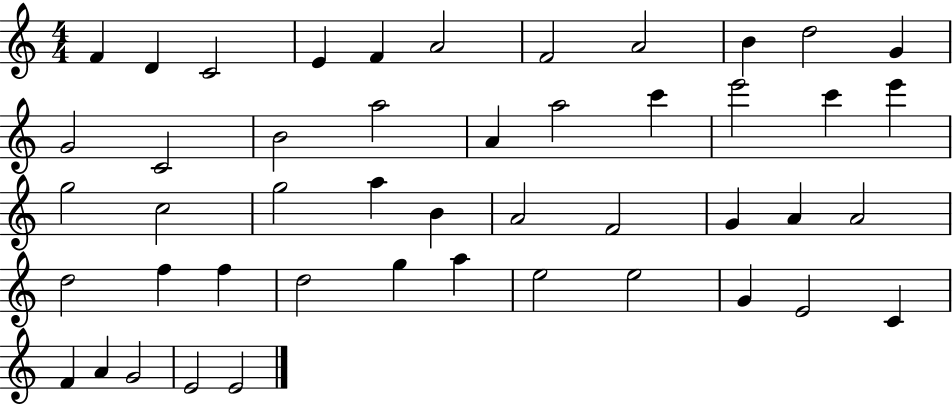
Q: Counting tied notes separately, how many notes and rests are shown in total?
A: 47